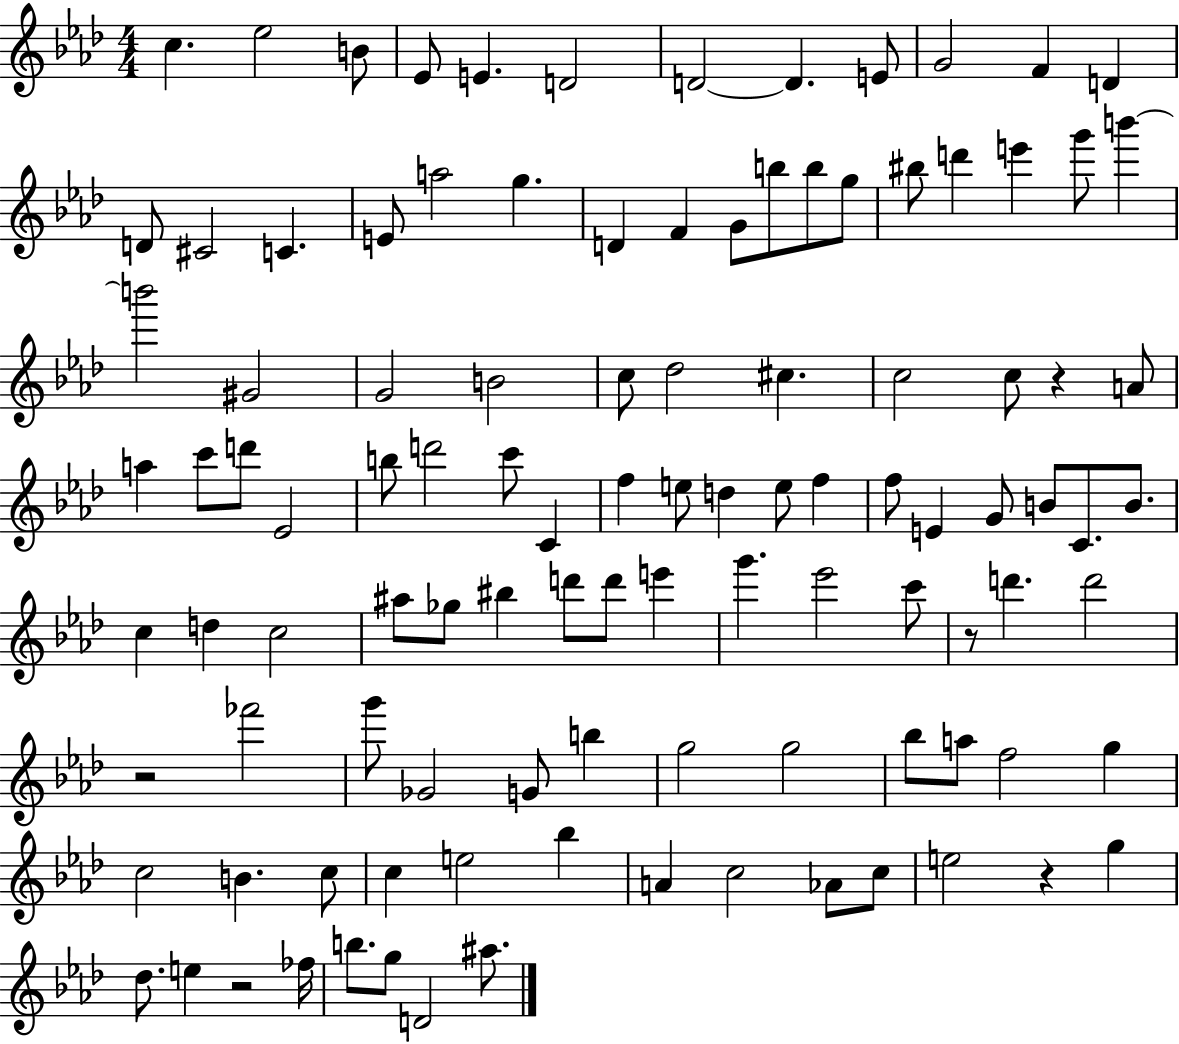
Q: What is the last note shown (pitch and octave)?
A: A#5